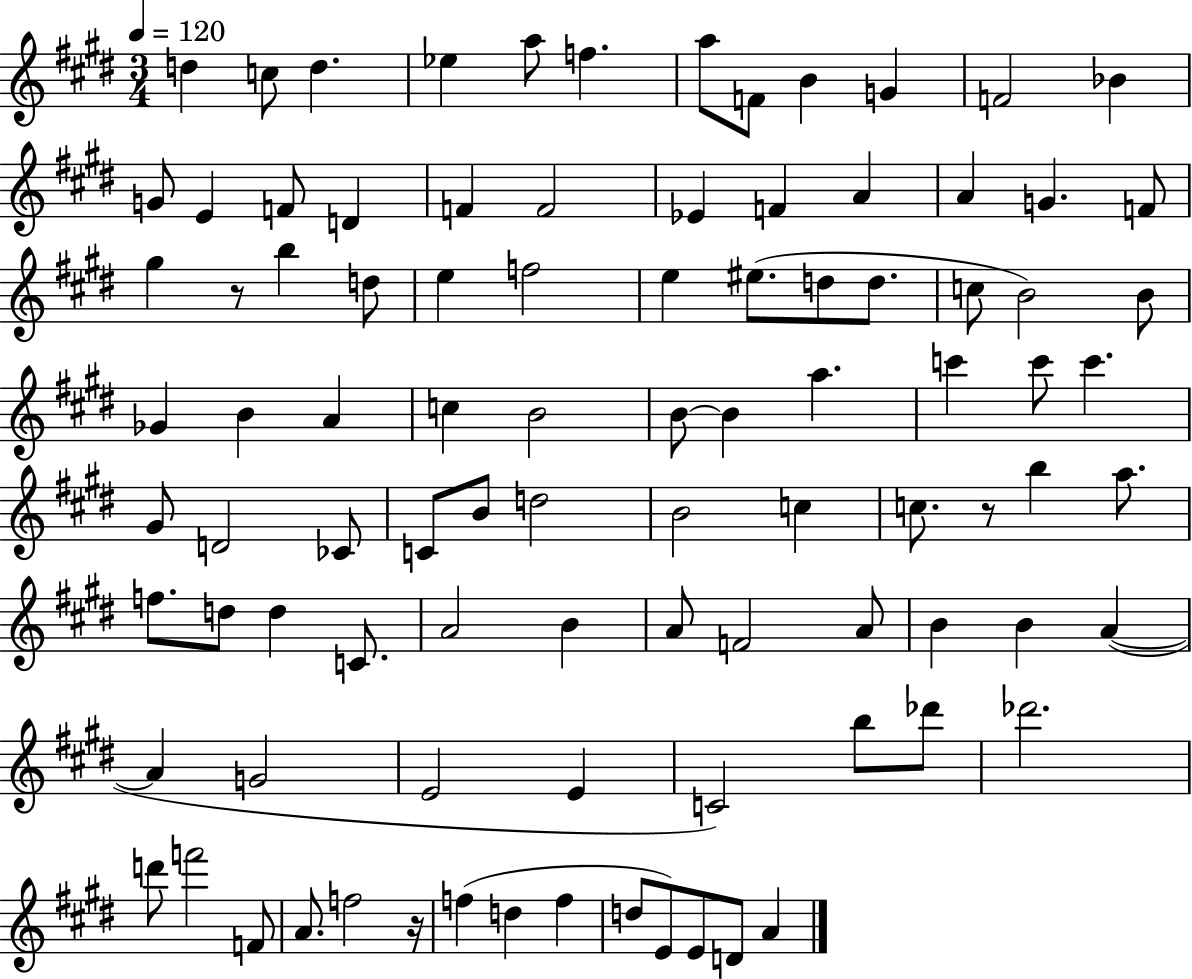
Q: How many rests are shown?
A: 3